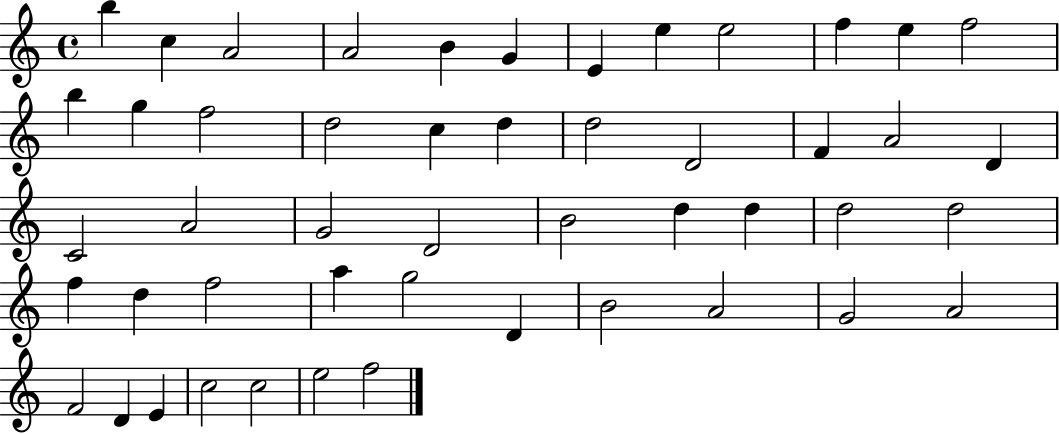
{
  \clef treble
  \time 4/4
  \defaultTimeSignature
  \key c \major
  b''4 c''4 a'2 | a'2 b'4 g'4 | e'4 e''4 e''2 | f''4 e''4 f''2 | \break b''4 g''4 f''2 | d''2 c''4 d''4 | d''2 d'2 | f'4 a'2 d'4 | \break c'2 a'2 | g'2 d'2 | b'2 d''4 d''4 | d''2 d''2 | \break f''4 d''4 f''2 | a''4 g''2 d'4 | b'2 a'2 | g'2 a'2 | \break f'2 d'4 e'4 | c''2 c''2 | e''2 f''2 | \bar "|."
}